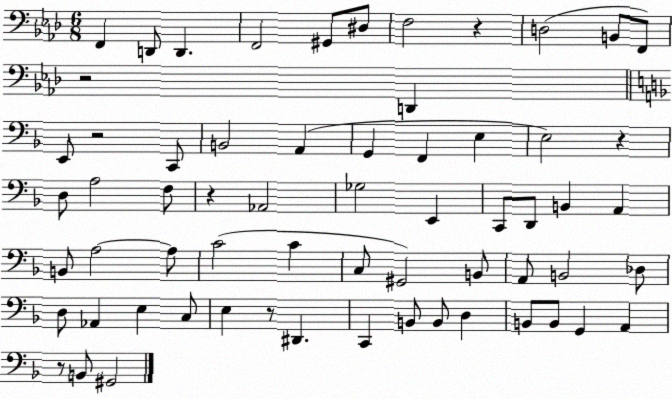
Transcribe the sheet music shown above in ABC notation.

X:1
T:
M:6/8
L:1/8
K:Ab clef=bass
F,,2 =D,, =D,,3 | F,,4 ^G,, ^D, | F,4 z2 | (=D,4 =B,, F,,) |
z4 =D,,2 ||
K:F clef=bass
E,, z4 C,, | =B,,4 (A,,2 | G,,2 F,,2 E,2 | E,4) z2 |
D, A,4 F, | z2 _A,,4 | _G,4 E,,2 | C,, D,, =B,,2 A,,2 |
=B,, A,4- A, | (C4 C2 | C, ^G,,4) =B,, | A,, =B,,4 _D, |
D, _A,,2 E,2 C, | E,2 z ^D,,3 | C,,2 =B,, =B,, D,2 | =B,, =B,, G,,2 A,,2 |
z =B,, ^G,,4 |]